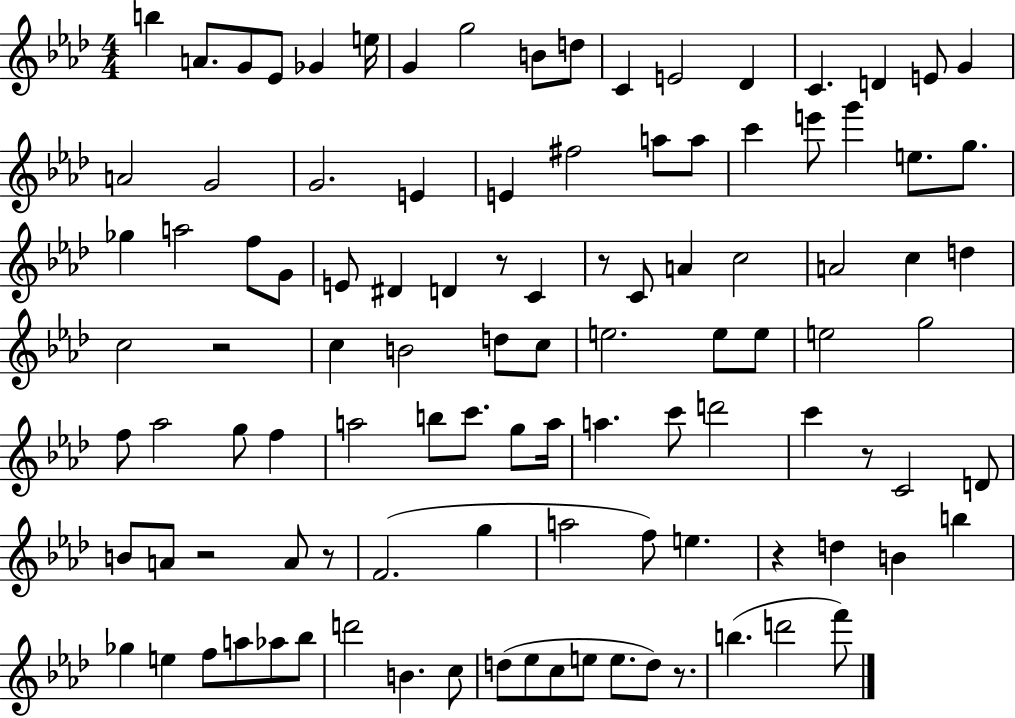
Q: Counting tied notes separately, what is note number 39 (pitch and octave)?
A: C4